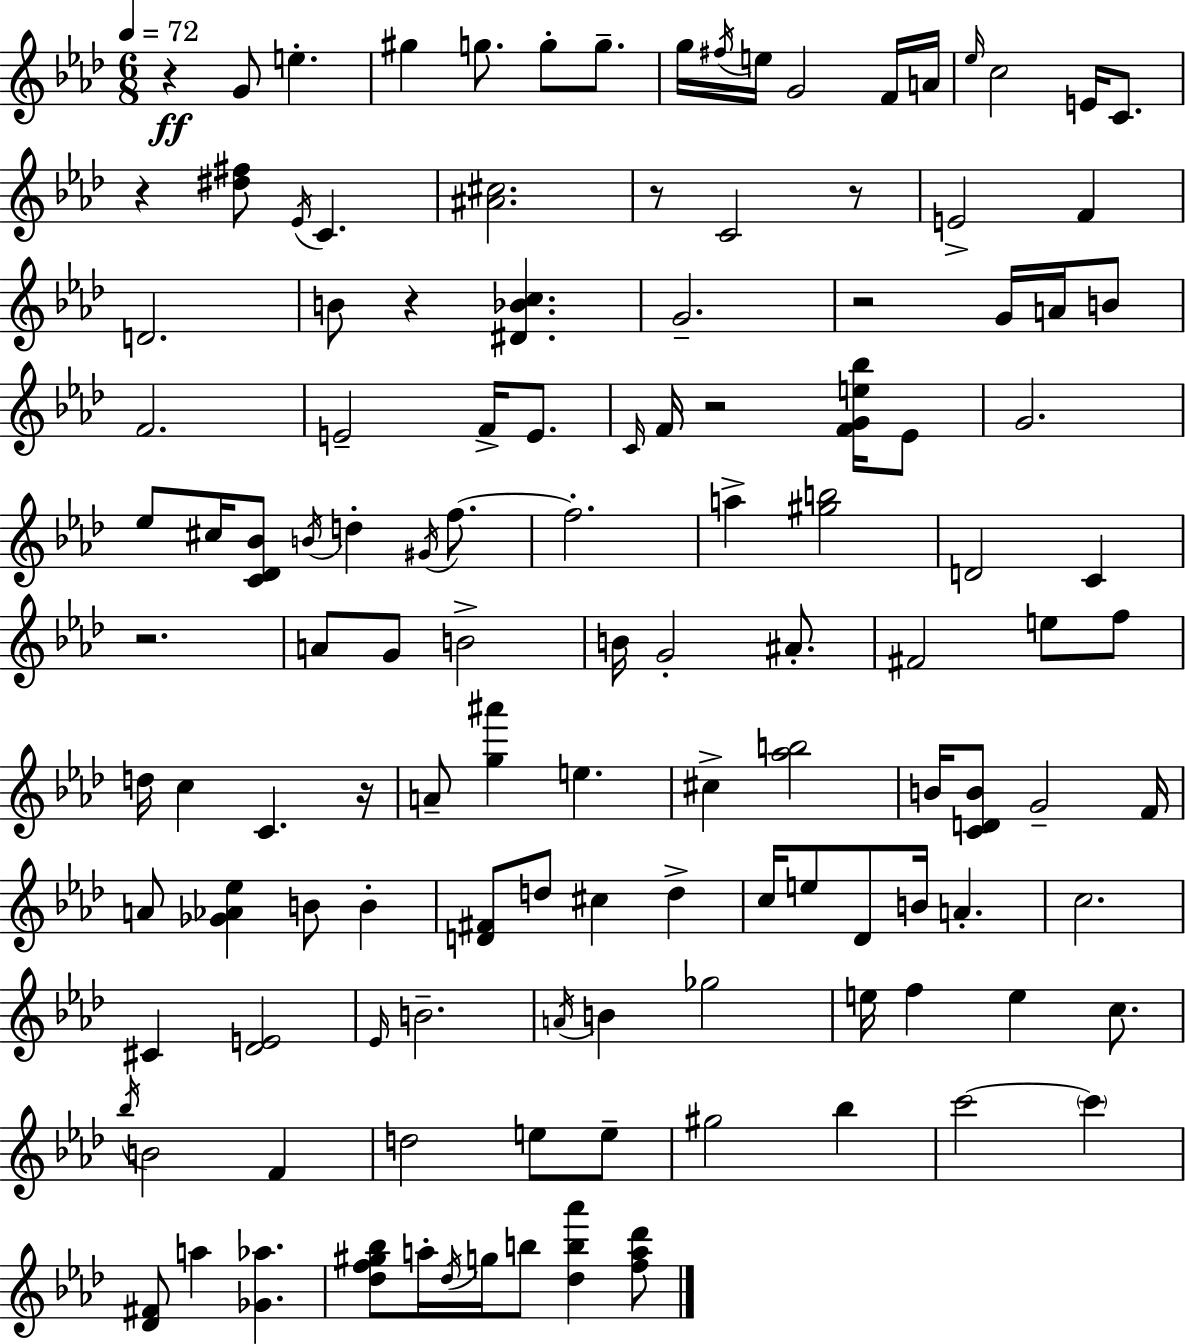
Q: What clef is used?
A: treble